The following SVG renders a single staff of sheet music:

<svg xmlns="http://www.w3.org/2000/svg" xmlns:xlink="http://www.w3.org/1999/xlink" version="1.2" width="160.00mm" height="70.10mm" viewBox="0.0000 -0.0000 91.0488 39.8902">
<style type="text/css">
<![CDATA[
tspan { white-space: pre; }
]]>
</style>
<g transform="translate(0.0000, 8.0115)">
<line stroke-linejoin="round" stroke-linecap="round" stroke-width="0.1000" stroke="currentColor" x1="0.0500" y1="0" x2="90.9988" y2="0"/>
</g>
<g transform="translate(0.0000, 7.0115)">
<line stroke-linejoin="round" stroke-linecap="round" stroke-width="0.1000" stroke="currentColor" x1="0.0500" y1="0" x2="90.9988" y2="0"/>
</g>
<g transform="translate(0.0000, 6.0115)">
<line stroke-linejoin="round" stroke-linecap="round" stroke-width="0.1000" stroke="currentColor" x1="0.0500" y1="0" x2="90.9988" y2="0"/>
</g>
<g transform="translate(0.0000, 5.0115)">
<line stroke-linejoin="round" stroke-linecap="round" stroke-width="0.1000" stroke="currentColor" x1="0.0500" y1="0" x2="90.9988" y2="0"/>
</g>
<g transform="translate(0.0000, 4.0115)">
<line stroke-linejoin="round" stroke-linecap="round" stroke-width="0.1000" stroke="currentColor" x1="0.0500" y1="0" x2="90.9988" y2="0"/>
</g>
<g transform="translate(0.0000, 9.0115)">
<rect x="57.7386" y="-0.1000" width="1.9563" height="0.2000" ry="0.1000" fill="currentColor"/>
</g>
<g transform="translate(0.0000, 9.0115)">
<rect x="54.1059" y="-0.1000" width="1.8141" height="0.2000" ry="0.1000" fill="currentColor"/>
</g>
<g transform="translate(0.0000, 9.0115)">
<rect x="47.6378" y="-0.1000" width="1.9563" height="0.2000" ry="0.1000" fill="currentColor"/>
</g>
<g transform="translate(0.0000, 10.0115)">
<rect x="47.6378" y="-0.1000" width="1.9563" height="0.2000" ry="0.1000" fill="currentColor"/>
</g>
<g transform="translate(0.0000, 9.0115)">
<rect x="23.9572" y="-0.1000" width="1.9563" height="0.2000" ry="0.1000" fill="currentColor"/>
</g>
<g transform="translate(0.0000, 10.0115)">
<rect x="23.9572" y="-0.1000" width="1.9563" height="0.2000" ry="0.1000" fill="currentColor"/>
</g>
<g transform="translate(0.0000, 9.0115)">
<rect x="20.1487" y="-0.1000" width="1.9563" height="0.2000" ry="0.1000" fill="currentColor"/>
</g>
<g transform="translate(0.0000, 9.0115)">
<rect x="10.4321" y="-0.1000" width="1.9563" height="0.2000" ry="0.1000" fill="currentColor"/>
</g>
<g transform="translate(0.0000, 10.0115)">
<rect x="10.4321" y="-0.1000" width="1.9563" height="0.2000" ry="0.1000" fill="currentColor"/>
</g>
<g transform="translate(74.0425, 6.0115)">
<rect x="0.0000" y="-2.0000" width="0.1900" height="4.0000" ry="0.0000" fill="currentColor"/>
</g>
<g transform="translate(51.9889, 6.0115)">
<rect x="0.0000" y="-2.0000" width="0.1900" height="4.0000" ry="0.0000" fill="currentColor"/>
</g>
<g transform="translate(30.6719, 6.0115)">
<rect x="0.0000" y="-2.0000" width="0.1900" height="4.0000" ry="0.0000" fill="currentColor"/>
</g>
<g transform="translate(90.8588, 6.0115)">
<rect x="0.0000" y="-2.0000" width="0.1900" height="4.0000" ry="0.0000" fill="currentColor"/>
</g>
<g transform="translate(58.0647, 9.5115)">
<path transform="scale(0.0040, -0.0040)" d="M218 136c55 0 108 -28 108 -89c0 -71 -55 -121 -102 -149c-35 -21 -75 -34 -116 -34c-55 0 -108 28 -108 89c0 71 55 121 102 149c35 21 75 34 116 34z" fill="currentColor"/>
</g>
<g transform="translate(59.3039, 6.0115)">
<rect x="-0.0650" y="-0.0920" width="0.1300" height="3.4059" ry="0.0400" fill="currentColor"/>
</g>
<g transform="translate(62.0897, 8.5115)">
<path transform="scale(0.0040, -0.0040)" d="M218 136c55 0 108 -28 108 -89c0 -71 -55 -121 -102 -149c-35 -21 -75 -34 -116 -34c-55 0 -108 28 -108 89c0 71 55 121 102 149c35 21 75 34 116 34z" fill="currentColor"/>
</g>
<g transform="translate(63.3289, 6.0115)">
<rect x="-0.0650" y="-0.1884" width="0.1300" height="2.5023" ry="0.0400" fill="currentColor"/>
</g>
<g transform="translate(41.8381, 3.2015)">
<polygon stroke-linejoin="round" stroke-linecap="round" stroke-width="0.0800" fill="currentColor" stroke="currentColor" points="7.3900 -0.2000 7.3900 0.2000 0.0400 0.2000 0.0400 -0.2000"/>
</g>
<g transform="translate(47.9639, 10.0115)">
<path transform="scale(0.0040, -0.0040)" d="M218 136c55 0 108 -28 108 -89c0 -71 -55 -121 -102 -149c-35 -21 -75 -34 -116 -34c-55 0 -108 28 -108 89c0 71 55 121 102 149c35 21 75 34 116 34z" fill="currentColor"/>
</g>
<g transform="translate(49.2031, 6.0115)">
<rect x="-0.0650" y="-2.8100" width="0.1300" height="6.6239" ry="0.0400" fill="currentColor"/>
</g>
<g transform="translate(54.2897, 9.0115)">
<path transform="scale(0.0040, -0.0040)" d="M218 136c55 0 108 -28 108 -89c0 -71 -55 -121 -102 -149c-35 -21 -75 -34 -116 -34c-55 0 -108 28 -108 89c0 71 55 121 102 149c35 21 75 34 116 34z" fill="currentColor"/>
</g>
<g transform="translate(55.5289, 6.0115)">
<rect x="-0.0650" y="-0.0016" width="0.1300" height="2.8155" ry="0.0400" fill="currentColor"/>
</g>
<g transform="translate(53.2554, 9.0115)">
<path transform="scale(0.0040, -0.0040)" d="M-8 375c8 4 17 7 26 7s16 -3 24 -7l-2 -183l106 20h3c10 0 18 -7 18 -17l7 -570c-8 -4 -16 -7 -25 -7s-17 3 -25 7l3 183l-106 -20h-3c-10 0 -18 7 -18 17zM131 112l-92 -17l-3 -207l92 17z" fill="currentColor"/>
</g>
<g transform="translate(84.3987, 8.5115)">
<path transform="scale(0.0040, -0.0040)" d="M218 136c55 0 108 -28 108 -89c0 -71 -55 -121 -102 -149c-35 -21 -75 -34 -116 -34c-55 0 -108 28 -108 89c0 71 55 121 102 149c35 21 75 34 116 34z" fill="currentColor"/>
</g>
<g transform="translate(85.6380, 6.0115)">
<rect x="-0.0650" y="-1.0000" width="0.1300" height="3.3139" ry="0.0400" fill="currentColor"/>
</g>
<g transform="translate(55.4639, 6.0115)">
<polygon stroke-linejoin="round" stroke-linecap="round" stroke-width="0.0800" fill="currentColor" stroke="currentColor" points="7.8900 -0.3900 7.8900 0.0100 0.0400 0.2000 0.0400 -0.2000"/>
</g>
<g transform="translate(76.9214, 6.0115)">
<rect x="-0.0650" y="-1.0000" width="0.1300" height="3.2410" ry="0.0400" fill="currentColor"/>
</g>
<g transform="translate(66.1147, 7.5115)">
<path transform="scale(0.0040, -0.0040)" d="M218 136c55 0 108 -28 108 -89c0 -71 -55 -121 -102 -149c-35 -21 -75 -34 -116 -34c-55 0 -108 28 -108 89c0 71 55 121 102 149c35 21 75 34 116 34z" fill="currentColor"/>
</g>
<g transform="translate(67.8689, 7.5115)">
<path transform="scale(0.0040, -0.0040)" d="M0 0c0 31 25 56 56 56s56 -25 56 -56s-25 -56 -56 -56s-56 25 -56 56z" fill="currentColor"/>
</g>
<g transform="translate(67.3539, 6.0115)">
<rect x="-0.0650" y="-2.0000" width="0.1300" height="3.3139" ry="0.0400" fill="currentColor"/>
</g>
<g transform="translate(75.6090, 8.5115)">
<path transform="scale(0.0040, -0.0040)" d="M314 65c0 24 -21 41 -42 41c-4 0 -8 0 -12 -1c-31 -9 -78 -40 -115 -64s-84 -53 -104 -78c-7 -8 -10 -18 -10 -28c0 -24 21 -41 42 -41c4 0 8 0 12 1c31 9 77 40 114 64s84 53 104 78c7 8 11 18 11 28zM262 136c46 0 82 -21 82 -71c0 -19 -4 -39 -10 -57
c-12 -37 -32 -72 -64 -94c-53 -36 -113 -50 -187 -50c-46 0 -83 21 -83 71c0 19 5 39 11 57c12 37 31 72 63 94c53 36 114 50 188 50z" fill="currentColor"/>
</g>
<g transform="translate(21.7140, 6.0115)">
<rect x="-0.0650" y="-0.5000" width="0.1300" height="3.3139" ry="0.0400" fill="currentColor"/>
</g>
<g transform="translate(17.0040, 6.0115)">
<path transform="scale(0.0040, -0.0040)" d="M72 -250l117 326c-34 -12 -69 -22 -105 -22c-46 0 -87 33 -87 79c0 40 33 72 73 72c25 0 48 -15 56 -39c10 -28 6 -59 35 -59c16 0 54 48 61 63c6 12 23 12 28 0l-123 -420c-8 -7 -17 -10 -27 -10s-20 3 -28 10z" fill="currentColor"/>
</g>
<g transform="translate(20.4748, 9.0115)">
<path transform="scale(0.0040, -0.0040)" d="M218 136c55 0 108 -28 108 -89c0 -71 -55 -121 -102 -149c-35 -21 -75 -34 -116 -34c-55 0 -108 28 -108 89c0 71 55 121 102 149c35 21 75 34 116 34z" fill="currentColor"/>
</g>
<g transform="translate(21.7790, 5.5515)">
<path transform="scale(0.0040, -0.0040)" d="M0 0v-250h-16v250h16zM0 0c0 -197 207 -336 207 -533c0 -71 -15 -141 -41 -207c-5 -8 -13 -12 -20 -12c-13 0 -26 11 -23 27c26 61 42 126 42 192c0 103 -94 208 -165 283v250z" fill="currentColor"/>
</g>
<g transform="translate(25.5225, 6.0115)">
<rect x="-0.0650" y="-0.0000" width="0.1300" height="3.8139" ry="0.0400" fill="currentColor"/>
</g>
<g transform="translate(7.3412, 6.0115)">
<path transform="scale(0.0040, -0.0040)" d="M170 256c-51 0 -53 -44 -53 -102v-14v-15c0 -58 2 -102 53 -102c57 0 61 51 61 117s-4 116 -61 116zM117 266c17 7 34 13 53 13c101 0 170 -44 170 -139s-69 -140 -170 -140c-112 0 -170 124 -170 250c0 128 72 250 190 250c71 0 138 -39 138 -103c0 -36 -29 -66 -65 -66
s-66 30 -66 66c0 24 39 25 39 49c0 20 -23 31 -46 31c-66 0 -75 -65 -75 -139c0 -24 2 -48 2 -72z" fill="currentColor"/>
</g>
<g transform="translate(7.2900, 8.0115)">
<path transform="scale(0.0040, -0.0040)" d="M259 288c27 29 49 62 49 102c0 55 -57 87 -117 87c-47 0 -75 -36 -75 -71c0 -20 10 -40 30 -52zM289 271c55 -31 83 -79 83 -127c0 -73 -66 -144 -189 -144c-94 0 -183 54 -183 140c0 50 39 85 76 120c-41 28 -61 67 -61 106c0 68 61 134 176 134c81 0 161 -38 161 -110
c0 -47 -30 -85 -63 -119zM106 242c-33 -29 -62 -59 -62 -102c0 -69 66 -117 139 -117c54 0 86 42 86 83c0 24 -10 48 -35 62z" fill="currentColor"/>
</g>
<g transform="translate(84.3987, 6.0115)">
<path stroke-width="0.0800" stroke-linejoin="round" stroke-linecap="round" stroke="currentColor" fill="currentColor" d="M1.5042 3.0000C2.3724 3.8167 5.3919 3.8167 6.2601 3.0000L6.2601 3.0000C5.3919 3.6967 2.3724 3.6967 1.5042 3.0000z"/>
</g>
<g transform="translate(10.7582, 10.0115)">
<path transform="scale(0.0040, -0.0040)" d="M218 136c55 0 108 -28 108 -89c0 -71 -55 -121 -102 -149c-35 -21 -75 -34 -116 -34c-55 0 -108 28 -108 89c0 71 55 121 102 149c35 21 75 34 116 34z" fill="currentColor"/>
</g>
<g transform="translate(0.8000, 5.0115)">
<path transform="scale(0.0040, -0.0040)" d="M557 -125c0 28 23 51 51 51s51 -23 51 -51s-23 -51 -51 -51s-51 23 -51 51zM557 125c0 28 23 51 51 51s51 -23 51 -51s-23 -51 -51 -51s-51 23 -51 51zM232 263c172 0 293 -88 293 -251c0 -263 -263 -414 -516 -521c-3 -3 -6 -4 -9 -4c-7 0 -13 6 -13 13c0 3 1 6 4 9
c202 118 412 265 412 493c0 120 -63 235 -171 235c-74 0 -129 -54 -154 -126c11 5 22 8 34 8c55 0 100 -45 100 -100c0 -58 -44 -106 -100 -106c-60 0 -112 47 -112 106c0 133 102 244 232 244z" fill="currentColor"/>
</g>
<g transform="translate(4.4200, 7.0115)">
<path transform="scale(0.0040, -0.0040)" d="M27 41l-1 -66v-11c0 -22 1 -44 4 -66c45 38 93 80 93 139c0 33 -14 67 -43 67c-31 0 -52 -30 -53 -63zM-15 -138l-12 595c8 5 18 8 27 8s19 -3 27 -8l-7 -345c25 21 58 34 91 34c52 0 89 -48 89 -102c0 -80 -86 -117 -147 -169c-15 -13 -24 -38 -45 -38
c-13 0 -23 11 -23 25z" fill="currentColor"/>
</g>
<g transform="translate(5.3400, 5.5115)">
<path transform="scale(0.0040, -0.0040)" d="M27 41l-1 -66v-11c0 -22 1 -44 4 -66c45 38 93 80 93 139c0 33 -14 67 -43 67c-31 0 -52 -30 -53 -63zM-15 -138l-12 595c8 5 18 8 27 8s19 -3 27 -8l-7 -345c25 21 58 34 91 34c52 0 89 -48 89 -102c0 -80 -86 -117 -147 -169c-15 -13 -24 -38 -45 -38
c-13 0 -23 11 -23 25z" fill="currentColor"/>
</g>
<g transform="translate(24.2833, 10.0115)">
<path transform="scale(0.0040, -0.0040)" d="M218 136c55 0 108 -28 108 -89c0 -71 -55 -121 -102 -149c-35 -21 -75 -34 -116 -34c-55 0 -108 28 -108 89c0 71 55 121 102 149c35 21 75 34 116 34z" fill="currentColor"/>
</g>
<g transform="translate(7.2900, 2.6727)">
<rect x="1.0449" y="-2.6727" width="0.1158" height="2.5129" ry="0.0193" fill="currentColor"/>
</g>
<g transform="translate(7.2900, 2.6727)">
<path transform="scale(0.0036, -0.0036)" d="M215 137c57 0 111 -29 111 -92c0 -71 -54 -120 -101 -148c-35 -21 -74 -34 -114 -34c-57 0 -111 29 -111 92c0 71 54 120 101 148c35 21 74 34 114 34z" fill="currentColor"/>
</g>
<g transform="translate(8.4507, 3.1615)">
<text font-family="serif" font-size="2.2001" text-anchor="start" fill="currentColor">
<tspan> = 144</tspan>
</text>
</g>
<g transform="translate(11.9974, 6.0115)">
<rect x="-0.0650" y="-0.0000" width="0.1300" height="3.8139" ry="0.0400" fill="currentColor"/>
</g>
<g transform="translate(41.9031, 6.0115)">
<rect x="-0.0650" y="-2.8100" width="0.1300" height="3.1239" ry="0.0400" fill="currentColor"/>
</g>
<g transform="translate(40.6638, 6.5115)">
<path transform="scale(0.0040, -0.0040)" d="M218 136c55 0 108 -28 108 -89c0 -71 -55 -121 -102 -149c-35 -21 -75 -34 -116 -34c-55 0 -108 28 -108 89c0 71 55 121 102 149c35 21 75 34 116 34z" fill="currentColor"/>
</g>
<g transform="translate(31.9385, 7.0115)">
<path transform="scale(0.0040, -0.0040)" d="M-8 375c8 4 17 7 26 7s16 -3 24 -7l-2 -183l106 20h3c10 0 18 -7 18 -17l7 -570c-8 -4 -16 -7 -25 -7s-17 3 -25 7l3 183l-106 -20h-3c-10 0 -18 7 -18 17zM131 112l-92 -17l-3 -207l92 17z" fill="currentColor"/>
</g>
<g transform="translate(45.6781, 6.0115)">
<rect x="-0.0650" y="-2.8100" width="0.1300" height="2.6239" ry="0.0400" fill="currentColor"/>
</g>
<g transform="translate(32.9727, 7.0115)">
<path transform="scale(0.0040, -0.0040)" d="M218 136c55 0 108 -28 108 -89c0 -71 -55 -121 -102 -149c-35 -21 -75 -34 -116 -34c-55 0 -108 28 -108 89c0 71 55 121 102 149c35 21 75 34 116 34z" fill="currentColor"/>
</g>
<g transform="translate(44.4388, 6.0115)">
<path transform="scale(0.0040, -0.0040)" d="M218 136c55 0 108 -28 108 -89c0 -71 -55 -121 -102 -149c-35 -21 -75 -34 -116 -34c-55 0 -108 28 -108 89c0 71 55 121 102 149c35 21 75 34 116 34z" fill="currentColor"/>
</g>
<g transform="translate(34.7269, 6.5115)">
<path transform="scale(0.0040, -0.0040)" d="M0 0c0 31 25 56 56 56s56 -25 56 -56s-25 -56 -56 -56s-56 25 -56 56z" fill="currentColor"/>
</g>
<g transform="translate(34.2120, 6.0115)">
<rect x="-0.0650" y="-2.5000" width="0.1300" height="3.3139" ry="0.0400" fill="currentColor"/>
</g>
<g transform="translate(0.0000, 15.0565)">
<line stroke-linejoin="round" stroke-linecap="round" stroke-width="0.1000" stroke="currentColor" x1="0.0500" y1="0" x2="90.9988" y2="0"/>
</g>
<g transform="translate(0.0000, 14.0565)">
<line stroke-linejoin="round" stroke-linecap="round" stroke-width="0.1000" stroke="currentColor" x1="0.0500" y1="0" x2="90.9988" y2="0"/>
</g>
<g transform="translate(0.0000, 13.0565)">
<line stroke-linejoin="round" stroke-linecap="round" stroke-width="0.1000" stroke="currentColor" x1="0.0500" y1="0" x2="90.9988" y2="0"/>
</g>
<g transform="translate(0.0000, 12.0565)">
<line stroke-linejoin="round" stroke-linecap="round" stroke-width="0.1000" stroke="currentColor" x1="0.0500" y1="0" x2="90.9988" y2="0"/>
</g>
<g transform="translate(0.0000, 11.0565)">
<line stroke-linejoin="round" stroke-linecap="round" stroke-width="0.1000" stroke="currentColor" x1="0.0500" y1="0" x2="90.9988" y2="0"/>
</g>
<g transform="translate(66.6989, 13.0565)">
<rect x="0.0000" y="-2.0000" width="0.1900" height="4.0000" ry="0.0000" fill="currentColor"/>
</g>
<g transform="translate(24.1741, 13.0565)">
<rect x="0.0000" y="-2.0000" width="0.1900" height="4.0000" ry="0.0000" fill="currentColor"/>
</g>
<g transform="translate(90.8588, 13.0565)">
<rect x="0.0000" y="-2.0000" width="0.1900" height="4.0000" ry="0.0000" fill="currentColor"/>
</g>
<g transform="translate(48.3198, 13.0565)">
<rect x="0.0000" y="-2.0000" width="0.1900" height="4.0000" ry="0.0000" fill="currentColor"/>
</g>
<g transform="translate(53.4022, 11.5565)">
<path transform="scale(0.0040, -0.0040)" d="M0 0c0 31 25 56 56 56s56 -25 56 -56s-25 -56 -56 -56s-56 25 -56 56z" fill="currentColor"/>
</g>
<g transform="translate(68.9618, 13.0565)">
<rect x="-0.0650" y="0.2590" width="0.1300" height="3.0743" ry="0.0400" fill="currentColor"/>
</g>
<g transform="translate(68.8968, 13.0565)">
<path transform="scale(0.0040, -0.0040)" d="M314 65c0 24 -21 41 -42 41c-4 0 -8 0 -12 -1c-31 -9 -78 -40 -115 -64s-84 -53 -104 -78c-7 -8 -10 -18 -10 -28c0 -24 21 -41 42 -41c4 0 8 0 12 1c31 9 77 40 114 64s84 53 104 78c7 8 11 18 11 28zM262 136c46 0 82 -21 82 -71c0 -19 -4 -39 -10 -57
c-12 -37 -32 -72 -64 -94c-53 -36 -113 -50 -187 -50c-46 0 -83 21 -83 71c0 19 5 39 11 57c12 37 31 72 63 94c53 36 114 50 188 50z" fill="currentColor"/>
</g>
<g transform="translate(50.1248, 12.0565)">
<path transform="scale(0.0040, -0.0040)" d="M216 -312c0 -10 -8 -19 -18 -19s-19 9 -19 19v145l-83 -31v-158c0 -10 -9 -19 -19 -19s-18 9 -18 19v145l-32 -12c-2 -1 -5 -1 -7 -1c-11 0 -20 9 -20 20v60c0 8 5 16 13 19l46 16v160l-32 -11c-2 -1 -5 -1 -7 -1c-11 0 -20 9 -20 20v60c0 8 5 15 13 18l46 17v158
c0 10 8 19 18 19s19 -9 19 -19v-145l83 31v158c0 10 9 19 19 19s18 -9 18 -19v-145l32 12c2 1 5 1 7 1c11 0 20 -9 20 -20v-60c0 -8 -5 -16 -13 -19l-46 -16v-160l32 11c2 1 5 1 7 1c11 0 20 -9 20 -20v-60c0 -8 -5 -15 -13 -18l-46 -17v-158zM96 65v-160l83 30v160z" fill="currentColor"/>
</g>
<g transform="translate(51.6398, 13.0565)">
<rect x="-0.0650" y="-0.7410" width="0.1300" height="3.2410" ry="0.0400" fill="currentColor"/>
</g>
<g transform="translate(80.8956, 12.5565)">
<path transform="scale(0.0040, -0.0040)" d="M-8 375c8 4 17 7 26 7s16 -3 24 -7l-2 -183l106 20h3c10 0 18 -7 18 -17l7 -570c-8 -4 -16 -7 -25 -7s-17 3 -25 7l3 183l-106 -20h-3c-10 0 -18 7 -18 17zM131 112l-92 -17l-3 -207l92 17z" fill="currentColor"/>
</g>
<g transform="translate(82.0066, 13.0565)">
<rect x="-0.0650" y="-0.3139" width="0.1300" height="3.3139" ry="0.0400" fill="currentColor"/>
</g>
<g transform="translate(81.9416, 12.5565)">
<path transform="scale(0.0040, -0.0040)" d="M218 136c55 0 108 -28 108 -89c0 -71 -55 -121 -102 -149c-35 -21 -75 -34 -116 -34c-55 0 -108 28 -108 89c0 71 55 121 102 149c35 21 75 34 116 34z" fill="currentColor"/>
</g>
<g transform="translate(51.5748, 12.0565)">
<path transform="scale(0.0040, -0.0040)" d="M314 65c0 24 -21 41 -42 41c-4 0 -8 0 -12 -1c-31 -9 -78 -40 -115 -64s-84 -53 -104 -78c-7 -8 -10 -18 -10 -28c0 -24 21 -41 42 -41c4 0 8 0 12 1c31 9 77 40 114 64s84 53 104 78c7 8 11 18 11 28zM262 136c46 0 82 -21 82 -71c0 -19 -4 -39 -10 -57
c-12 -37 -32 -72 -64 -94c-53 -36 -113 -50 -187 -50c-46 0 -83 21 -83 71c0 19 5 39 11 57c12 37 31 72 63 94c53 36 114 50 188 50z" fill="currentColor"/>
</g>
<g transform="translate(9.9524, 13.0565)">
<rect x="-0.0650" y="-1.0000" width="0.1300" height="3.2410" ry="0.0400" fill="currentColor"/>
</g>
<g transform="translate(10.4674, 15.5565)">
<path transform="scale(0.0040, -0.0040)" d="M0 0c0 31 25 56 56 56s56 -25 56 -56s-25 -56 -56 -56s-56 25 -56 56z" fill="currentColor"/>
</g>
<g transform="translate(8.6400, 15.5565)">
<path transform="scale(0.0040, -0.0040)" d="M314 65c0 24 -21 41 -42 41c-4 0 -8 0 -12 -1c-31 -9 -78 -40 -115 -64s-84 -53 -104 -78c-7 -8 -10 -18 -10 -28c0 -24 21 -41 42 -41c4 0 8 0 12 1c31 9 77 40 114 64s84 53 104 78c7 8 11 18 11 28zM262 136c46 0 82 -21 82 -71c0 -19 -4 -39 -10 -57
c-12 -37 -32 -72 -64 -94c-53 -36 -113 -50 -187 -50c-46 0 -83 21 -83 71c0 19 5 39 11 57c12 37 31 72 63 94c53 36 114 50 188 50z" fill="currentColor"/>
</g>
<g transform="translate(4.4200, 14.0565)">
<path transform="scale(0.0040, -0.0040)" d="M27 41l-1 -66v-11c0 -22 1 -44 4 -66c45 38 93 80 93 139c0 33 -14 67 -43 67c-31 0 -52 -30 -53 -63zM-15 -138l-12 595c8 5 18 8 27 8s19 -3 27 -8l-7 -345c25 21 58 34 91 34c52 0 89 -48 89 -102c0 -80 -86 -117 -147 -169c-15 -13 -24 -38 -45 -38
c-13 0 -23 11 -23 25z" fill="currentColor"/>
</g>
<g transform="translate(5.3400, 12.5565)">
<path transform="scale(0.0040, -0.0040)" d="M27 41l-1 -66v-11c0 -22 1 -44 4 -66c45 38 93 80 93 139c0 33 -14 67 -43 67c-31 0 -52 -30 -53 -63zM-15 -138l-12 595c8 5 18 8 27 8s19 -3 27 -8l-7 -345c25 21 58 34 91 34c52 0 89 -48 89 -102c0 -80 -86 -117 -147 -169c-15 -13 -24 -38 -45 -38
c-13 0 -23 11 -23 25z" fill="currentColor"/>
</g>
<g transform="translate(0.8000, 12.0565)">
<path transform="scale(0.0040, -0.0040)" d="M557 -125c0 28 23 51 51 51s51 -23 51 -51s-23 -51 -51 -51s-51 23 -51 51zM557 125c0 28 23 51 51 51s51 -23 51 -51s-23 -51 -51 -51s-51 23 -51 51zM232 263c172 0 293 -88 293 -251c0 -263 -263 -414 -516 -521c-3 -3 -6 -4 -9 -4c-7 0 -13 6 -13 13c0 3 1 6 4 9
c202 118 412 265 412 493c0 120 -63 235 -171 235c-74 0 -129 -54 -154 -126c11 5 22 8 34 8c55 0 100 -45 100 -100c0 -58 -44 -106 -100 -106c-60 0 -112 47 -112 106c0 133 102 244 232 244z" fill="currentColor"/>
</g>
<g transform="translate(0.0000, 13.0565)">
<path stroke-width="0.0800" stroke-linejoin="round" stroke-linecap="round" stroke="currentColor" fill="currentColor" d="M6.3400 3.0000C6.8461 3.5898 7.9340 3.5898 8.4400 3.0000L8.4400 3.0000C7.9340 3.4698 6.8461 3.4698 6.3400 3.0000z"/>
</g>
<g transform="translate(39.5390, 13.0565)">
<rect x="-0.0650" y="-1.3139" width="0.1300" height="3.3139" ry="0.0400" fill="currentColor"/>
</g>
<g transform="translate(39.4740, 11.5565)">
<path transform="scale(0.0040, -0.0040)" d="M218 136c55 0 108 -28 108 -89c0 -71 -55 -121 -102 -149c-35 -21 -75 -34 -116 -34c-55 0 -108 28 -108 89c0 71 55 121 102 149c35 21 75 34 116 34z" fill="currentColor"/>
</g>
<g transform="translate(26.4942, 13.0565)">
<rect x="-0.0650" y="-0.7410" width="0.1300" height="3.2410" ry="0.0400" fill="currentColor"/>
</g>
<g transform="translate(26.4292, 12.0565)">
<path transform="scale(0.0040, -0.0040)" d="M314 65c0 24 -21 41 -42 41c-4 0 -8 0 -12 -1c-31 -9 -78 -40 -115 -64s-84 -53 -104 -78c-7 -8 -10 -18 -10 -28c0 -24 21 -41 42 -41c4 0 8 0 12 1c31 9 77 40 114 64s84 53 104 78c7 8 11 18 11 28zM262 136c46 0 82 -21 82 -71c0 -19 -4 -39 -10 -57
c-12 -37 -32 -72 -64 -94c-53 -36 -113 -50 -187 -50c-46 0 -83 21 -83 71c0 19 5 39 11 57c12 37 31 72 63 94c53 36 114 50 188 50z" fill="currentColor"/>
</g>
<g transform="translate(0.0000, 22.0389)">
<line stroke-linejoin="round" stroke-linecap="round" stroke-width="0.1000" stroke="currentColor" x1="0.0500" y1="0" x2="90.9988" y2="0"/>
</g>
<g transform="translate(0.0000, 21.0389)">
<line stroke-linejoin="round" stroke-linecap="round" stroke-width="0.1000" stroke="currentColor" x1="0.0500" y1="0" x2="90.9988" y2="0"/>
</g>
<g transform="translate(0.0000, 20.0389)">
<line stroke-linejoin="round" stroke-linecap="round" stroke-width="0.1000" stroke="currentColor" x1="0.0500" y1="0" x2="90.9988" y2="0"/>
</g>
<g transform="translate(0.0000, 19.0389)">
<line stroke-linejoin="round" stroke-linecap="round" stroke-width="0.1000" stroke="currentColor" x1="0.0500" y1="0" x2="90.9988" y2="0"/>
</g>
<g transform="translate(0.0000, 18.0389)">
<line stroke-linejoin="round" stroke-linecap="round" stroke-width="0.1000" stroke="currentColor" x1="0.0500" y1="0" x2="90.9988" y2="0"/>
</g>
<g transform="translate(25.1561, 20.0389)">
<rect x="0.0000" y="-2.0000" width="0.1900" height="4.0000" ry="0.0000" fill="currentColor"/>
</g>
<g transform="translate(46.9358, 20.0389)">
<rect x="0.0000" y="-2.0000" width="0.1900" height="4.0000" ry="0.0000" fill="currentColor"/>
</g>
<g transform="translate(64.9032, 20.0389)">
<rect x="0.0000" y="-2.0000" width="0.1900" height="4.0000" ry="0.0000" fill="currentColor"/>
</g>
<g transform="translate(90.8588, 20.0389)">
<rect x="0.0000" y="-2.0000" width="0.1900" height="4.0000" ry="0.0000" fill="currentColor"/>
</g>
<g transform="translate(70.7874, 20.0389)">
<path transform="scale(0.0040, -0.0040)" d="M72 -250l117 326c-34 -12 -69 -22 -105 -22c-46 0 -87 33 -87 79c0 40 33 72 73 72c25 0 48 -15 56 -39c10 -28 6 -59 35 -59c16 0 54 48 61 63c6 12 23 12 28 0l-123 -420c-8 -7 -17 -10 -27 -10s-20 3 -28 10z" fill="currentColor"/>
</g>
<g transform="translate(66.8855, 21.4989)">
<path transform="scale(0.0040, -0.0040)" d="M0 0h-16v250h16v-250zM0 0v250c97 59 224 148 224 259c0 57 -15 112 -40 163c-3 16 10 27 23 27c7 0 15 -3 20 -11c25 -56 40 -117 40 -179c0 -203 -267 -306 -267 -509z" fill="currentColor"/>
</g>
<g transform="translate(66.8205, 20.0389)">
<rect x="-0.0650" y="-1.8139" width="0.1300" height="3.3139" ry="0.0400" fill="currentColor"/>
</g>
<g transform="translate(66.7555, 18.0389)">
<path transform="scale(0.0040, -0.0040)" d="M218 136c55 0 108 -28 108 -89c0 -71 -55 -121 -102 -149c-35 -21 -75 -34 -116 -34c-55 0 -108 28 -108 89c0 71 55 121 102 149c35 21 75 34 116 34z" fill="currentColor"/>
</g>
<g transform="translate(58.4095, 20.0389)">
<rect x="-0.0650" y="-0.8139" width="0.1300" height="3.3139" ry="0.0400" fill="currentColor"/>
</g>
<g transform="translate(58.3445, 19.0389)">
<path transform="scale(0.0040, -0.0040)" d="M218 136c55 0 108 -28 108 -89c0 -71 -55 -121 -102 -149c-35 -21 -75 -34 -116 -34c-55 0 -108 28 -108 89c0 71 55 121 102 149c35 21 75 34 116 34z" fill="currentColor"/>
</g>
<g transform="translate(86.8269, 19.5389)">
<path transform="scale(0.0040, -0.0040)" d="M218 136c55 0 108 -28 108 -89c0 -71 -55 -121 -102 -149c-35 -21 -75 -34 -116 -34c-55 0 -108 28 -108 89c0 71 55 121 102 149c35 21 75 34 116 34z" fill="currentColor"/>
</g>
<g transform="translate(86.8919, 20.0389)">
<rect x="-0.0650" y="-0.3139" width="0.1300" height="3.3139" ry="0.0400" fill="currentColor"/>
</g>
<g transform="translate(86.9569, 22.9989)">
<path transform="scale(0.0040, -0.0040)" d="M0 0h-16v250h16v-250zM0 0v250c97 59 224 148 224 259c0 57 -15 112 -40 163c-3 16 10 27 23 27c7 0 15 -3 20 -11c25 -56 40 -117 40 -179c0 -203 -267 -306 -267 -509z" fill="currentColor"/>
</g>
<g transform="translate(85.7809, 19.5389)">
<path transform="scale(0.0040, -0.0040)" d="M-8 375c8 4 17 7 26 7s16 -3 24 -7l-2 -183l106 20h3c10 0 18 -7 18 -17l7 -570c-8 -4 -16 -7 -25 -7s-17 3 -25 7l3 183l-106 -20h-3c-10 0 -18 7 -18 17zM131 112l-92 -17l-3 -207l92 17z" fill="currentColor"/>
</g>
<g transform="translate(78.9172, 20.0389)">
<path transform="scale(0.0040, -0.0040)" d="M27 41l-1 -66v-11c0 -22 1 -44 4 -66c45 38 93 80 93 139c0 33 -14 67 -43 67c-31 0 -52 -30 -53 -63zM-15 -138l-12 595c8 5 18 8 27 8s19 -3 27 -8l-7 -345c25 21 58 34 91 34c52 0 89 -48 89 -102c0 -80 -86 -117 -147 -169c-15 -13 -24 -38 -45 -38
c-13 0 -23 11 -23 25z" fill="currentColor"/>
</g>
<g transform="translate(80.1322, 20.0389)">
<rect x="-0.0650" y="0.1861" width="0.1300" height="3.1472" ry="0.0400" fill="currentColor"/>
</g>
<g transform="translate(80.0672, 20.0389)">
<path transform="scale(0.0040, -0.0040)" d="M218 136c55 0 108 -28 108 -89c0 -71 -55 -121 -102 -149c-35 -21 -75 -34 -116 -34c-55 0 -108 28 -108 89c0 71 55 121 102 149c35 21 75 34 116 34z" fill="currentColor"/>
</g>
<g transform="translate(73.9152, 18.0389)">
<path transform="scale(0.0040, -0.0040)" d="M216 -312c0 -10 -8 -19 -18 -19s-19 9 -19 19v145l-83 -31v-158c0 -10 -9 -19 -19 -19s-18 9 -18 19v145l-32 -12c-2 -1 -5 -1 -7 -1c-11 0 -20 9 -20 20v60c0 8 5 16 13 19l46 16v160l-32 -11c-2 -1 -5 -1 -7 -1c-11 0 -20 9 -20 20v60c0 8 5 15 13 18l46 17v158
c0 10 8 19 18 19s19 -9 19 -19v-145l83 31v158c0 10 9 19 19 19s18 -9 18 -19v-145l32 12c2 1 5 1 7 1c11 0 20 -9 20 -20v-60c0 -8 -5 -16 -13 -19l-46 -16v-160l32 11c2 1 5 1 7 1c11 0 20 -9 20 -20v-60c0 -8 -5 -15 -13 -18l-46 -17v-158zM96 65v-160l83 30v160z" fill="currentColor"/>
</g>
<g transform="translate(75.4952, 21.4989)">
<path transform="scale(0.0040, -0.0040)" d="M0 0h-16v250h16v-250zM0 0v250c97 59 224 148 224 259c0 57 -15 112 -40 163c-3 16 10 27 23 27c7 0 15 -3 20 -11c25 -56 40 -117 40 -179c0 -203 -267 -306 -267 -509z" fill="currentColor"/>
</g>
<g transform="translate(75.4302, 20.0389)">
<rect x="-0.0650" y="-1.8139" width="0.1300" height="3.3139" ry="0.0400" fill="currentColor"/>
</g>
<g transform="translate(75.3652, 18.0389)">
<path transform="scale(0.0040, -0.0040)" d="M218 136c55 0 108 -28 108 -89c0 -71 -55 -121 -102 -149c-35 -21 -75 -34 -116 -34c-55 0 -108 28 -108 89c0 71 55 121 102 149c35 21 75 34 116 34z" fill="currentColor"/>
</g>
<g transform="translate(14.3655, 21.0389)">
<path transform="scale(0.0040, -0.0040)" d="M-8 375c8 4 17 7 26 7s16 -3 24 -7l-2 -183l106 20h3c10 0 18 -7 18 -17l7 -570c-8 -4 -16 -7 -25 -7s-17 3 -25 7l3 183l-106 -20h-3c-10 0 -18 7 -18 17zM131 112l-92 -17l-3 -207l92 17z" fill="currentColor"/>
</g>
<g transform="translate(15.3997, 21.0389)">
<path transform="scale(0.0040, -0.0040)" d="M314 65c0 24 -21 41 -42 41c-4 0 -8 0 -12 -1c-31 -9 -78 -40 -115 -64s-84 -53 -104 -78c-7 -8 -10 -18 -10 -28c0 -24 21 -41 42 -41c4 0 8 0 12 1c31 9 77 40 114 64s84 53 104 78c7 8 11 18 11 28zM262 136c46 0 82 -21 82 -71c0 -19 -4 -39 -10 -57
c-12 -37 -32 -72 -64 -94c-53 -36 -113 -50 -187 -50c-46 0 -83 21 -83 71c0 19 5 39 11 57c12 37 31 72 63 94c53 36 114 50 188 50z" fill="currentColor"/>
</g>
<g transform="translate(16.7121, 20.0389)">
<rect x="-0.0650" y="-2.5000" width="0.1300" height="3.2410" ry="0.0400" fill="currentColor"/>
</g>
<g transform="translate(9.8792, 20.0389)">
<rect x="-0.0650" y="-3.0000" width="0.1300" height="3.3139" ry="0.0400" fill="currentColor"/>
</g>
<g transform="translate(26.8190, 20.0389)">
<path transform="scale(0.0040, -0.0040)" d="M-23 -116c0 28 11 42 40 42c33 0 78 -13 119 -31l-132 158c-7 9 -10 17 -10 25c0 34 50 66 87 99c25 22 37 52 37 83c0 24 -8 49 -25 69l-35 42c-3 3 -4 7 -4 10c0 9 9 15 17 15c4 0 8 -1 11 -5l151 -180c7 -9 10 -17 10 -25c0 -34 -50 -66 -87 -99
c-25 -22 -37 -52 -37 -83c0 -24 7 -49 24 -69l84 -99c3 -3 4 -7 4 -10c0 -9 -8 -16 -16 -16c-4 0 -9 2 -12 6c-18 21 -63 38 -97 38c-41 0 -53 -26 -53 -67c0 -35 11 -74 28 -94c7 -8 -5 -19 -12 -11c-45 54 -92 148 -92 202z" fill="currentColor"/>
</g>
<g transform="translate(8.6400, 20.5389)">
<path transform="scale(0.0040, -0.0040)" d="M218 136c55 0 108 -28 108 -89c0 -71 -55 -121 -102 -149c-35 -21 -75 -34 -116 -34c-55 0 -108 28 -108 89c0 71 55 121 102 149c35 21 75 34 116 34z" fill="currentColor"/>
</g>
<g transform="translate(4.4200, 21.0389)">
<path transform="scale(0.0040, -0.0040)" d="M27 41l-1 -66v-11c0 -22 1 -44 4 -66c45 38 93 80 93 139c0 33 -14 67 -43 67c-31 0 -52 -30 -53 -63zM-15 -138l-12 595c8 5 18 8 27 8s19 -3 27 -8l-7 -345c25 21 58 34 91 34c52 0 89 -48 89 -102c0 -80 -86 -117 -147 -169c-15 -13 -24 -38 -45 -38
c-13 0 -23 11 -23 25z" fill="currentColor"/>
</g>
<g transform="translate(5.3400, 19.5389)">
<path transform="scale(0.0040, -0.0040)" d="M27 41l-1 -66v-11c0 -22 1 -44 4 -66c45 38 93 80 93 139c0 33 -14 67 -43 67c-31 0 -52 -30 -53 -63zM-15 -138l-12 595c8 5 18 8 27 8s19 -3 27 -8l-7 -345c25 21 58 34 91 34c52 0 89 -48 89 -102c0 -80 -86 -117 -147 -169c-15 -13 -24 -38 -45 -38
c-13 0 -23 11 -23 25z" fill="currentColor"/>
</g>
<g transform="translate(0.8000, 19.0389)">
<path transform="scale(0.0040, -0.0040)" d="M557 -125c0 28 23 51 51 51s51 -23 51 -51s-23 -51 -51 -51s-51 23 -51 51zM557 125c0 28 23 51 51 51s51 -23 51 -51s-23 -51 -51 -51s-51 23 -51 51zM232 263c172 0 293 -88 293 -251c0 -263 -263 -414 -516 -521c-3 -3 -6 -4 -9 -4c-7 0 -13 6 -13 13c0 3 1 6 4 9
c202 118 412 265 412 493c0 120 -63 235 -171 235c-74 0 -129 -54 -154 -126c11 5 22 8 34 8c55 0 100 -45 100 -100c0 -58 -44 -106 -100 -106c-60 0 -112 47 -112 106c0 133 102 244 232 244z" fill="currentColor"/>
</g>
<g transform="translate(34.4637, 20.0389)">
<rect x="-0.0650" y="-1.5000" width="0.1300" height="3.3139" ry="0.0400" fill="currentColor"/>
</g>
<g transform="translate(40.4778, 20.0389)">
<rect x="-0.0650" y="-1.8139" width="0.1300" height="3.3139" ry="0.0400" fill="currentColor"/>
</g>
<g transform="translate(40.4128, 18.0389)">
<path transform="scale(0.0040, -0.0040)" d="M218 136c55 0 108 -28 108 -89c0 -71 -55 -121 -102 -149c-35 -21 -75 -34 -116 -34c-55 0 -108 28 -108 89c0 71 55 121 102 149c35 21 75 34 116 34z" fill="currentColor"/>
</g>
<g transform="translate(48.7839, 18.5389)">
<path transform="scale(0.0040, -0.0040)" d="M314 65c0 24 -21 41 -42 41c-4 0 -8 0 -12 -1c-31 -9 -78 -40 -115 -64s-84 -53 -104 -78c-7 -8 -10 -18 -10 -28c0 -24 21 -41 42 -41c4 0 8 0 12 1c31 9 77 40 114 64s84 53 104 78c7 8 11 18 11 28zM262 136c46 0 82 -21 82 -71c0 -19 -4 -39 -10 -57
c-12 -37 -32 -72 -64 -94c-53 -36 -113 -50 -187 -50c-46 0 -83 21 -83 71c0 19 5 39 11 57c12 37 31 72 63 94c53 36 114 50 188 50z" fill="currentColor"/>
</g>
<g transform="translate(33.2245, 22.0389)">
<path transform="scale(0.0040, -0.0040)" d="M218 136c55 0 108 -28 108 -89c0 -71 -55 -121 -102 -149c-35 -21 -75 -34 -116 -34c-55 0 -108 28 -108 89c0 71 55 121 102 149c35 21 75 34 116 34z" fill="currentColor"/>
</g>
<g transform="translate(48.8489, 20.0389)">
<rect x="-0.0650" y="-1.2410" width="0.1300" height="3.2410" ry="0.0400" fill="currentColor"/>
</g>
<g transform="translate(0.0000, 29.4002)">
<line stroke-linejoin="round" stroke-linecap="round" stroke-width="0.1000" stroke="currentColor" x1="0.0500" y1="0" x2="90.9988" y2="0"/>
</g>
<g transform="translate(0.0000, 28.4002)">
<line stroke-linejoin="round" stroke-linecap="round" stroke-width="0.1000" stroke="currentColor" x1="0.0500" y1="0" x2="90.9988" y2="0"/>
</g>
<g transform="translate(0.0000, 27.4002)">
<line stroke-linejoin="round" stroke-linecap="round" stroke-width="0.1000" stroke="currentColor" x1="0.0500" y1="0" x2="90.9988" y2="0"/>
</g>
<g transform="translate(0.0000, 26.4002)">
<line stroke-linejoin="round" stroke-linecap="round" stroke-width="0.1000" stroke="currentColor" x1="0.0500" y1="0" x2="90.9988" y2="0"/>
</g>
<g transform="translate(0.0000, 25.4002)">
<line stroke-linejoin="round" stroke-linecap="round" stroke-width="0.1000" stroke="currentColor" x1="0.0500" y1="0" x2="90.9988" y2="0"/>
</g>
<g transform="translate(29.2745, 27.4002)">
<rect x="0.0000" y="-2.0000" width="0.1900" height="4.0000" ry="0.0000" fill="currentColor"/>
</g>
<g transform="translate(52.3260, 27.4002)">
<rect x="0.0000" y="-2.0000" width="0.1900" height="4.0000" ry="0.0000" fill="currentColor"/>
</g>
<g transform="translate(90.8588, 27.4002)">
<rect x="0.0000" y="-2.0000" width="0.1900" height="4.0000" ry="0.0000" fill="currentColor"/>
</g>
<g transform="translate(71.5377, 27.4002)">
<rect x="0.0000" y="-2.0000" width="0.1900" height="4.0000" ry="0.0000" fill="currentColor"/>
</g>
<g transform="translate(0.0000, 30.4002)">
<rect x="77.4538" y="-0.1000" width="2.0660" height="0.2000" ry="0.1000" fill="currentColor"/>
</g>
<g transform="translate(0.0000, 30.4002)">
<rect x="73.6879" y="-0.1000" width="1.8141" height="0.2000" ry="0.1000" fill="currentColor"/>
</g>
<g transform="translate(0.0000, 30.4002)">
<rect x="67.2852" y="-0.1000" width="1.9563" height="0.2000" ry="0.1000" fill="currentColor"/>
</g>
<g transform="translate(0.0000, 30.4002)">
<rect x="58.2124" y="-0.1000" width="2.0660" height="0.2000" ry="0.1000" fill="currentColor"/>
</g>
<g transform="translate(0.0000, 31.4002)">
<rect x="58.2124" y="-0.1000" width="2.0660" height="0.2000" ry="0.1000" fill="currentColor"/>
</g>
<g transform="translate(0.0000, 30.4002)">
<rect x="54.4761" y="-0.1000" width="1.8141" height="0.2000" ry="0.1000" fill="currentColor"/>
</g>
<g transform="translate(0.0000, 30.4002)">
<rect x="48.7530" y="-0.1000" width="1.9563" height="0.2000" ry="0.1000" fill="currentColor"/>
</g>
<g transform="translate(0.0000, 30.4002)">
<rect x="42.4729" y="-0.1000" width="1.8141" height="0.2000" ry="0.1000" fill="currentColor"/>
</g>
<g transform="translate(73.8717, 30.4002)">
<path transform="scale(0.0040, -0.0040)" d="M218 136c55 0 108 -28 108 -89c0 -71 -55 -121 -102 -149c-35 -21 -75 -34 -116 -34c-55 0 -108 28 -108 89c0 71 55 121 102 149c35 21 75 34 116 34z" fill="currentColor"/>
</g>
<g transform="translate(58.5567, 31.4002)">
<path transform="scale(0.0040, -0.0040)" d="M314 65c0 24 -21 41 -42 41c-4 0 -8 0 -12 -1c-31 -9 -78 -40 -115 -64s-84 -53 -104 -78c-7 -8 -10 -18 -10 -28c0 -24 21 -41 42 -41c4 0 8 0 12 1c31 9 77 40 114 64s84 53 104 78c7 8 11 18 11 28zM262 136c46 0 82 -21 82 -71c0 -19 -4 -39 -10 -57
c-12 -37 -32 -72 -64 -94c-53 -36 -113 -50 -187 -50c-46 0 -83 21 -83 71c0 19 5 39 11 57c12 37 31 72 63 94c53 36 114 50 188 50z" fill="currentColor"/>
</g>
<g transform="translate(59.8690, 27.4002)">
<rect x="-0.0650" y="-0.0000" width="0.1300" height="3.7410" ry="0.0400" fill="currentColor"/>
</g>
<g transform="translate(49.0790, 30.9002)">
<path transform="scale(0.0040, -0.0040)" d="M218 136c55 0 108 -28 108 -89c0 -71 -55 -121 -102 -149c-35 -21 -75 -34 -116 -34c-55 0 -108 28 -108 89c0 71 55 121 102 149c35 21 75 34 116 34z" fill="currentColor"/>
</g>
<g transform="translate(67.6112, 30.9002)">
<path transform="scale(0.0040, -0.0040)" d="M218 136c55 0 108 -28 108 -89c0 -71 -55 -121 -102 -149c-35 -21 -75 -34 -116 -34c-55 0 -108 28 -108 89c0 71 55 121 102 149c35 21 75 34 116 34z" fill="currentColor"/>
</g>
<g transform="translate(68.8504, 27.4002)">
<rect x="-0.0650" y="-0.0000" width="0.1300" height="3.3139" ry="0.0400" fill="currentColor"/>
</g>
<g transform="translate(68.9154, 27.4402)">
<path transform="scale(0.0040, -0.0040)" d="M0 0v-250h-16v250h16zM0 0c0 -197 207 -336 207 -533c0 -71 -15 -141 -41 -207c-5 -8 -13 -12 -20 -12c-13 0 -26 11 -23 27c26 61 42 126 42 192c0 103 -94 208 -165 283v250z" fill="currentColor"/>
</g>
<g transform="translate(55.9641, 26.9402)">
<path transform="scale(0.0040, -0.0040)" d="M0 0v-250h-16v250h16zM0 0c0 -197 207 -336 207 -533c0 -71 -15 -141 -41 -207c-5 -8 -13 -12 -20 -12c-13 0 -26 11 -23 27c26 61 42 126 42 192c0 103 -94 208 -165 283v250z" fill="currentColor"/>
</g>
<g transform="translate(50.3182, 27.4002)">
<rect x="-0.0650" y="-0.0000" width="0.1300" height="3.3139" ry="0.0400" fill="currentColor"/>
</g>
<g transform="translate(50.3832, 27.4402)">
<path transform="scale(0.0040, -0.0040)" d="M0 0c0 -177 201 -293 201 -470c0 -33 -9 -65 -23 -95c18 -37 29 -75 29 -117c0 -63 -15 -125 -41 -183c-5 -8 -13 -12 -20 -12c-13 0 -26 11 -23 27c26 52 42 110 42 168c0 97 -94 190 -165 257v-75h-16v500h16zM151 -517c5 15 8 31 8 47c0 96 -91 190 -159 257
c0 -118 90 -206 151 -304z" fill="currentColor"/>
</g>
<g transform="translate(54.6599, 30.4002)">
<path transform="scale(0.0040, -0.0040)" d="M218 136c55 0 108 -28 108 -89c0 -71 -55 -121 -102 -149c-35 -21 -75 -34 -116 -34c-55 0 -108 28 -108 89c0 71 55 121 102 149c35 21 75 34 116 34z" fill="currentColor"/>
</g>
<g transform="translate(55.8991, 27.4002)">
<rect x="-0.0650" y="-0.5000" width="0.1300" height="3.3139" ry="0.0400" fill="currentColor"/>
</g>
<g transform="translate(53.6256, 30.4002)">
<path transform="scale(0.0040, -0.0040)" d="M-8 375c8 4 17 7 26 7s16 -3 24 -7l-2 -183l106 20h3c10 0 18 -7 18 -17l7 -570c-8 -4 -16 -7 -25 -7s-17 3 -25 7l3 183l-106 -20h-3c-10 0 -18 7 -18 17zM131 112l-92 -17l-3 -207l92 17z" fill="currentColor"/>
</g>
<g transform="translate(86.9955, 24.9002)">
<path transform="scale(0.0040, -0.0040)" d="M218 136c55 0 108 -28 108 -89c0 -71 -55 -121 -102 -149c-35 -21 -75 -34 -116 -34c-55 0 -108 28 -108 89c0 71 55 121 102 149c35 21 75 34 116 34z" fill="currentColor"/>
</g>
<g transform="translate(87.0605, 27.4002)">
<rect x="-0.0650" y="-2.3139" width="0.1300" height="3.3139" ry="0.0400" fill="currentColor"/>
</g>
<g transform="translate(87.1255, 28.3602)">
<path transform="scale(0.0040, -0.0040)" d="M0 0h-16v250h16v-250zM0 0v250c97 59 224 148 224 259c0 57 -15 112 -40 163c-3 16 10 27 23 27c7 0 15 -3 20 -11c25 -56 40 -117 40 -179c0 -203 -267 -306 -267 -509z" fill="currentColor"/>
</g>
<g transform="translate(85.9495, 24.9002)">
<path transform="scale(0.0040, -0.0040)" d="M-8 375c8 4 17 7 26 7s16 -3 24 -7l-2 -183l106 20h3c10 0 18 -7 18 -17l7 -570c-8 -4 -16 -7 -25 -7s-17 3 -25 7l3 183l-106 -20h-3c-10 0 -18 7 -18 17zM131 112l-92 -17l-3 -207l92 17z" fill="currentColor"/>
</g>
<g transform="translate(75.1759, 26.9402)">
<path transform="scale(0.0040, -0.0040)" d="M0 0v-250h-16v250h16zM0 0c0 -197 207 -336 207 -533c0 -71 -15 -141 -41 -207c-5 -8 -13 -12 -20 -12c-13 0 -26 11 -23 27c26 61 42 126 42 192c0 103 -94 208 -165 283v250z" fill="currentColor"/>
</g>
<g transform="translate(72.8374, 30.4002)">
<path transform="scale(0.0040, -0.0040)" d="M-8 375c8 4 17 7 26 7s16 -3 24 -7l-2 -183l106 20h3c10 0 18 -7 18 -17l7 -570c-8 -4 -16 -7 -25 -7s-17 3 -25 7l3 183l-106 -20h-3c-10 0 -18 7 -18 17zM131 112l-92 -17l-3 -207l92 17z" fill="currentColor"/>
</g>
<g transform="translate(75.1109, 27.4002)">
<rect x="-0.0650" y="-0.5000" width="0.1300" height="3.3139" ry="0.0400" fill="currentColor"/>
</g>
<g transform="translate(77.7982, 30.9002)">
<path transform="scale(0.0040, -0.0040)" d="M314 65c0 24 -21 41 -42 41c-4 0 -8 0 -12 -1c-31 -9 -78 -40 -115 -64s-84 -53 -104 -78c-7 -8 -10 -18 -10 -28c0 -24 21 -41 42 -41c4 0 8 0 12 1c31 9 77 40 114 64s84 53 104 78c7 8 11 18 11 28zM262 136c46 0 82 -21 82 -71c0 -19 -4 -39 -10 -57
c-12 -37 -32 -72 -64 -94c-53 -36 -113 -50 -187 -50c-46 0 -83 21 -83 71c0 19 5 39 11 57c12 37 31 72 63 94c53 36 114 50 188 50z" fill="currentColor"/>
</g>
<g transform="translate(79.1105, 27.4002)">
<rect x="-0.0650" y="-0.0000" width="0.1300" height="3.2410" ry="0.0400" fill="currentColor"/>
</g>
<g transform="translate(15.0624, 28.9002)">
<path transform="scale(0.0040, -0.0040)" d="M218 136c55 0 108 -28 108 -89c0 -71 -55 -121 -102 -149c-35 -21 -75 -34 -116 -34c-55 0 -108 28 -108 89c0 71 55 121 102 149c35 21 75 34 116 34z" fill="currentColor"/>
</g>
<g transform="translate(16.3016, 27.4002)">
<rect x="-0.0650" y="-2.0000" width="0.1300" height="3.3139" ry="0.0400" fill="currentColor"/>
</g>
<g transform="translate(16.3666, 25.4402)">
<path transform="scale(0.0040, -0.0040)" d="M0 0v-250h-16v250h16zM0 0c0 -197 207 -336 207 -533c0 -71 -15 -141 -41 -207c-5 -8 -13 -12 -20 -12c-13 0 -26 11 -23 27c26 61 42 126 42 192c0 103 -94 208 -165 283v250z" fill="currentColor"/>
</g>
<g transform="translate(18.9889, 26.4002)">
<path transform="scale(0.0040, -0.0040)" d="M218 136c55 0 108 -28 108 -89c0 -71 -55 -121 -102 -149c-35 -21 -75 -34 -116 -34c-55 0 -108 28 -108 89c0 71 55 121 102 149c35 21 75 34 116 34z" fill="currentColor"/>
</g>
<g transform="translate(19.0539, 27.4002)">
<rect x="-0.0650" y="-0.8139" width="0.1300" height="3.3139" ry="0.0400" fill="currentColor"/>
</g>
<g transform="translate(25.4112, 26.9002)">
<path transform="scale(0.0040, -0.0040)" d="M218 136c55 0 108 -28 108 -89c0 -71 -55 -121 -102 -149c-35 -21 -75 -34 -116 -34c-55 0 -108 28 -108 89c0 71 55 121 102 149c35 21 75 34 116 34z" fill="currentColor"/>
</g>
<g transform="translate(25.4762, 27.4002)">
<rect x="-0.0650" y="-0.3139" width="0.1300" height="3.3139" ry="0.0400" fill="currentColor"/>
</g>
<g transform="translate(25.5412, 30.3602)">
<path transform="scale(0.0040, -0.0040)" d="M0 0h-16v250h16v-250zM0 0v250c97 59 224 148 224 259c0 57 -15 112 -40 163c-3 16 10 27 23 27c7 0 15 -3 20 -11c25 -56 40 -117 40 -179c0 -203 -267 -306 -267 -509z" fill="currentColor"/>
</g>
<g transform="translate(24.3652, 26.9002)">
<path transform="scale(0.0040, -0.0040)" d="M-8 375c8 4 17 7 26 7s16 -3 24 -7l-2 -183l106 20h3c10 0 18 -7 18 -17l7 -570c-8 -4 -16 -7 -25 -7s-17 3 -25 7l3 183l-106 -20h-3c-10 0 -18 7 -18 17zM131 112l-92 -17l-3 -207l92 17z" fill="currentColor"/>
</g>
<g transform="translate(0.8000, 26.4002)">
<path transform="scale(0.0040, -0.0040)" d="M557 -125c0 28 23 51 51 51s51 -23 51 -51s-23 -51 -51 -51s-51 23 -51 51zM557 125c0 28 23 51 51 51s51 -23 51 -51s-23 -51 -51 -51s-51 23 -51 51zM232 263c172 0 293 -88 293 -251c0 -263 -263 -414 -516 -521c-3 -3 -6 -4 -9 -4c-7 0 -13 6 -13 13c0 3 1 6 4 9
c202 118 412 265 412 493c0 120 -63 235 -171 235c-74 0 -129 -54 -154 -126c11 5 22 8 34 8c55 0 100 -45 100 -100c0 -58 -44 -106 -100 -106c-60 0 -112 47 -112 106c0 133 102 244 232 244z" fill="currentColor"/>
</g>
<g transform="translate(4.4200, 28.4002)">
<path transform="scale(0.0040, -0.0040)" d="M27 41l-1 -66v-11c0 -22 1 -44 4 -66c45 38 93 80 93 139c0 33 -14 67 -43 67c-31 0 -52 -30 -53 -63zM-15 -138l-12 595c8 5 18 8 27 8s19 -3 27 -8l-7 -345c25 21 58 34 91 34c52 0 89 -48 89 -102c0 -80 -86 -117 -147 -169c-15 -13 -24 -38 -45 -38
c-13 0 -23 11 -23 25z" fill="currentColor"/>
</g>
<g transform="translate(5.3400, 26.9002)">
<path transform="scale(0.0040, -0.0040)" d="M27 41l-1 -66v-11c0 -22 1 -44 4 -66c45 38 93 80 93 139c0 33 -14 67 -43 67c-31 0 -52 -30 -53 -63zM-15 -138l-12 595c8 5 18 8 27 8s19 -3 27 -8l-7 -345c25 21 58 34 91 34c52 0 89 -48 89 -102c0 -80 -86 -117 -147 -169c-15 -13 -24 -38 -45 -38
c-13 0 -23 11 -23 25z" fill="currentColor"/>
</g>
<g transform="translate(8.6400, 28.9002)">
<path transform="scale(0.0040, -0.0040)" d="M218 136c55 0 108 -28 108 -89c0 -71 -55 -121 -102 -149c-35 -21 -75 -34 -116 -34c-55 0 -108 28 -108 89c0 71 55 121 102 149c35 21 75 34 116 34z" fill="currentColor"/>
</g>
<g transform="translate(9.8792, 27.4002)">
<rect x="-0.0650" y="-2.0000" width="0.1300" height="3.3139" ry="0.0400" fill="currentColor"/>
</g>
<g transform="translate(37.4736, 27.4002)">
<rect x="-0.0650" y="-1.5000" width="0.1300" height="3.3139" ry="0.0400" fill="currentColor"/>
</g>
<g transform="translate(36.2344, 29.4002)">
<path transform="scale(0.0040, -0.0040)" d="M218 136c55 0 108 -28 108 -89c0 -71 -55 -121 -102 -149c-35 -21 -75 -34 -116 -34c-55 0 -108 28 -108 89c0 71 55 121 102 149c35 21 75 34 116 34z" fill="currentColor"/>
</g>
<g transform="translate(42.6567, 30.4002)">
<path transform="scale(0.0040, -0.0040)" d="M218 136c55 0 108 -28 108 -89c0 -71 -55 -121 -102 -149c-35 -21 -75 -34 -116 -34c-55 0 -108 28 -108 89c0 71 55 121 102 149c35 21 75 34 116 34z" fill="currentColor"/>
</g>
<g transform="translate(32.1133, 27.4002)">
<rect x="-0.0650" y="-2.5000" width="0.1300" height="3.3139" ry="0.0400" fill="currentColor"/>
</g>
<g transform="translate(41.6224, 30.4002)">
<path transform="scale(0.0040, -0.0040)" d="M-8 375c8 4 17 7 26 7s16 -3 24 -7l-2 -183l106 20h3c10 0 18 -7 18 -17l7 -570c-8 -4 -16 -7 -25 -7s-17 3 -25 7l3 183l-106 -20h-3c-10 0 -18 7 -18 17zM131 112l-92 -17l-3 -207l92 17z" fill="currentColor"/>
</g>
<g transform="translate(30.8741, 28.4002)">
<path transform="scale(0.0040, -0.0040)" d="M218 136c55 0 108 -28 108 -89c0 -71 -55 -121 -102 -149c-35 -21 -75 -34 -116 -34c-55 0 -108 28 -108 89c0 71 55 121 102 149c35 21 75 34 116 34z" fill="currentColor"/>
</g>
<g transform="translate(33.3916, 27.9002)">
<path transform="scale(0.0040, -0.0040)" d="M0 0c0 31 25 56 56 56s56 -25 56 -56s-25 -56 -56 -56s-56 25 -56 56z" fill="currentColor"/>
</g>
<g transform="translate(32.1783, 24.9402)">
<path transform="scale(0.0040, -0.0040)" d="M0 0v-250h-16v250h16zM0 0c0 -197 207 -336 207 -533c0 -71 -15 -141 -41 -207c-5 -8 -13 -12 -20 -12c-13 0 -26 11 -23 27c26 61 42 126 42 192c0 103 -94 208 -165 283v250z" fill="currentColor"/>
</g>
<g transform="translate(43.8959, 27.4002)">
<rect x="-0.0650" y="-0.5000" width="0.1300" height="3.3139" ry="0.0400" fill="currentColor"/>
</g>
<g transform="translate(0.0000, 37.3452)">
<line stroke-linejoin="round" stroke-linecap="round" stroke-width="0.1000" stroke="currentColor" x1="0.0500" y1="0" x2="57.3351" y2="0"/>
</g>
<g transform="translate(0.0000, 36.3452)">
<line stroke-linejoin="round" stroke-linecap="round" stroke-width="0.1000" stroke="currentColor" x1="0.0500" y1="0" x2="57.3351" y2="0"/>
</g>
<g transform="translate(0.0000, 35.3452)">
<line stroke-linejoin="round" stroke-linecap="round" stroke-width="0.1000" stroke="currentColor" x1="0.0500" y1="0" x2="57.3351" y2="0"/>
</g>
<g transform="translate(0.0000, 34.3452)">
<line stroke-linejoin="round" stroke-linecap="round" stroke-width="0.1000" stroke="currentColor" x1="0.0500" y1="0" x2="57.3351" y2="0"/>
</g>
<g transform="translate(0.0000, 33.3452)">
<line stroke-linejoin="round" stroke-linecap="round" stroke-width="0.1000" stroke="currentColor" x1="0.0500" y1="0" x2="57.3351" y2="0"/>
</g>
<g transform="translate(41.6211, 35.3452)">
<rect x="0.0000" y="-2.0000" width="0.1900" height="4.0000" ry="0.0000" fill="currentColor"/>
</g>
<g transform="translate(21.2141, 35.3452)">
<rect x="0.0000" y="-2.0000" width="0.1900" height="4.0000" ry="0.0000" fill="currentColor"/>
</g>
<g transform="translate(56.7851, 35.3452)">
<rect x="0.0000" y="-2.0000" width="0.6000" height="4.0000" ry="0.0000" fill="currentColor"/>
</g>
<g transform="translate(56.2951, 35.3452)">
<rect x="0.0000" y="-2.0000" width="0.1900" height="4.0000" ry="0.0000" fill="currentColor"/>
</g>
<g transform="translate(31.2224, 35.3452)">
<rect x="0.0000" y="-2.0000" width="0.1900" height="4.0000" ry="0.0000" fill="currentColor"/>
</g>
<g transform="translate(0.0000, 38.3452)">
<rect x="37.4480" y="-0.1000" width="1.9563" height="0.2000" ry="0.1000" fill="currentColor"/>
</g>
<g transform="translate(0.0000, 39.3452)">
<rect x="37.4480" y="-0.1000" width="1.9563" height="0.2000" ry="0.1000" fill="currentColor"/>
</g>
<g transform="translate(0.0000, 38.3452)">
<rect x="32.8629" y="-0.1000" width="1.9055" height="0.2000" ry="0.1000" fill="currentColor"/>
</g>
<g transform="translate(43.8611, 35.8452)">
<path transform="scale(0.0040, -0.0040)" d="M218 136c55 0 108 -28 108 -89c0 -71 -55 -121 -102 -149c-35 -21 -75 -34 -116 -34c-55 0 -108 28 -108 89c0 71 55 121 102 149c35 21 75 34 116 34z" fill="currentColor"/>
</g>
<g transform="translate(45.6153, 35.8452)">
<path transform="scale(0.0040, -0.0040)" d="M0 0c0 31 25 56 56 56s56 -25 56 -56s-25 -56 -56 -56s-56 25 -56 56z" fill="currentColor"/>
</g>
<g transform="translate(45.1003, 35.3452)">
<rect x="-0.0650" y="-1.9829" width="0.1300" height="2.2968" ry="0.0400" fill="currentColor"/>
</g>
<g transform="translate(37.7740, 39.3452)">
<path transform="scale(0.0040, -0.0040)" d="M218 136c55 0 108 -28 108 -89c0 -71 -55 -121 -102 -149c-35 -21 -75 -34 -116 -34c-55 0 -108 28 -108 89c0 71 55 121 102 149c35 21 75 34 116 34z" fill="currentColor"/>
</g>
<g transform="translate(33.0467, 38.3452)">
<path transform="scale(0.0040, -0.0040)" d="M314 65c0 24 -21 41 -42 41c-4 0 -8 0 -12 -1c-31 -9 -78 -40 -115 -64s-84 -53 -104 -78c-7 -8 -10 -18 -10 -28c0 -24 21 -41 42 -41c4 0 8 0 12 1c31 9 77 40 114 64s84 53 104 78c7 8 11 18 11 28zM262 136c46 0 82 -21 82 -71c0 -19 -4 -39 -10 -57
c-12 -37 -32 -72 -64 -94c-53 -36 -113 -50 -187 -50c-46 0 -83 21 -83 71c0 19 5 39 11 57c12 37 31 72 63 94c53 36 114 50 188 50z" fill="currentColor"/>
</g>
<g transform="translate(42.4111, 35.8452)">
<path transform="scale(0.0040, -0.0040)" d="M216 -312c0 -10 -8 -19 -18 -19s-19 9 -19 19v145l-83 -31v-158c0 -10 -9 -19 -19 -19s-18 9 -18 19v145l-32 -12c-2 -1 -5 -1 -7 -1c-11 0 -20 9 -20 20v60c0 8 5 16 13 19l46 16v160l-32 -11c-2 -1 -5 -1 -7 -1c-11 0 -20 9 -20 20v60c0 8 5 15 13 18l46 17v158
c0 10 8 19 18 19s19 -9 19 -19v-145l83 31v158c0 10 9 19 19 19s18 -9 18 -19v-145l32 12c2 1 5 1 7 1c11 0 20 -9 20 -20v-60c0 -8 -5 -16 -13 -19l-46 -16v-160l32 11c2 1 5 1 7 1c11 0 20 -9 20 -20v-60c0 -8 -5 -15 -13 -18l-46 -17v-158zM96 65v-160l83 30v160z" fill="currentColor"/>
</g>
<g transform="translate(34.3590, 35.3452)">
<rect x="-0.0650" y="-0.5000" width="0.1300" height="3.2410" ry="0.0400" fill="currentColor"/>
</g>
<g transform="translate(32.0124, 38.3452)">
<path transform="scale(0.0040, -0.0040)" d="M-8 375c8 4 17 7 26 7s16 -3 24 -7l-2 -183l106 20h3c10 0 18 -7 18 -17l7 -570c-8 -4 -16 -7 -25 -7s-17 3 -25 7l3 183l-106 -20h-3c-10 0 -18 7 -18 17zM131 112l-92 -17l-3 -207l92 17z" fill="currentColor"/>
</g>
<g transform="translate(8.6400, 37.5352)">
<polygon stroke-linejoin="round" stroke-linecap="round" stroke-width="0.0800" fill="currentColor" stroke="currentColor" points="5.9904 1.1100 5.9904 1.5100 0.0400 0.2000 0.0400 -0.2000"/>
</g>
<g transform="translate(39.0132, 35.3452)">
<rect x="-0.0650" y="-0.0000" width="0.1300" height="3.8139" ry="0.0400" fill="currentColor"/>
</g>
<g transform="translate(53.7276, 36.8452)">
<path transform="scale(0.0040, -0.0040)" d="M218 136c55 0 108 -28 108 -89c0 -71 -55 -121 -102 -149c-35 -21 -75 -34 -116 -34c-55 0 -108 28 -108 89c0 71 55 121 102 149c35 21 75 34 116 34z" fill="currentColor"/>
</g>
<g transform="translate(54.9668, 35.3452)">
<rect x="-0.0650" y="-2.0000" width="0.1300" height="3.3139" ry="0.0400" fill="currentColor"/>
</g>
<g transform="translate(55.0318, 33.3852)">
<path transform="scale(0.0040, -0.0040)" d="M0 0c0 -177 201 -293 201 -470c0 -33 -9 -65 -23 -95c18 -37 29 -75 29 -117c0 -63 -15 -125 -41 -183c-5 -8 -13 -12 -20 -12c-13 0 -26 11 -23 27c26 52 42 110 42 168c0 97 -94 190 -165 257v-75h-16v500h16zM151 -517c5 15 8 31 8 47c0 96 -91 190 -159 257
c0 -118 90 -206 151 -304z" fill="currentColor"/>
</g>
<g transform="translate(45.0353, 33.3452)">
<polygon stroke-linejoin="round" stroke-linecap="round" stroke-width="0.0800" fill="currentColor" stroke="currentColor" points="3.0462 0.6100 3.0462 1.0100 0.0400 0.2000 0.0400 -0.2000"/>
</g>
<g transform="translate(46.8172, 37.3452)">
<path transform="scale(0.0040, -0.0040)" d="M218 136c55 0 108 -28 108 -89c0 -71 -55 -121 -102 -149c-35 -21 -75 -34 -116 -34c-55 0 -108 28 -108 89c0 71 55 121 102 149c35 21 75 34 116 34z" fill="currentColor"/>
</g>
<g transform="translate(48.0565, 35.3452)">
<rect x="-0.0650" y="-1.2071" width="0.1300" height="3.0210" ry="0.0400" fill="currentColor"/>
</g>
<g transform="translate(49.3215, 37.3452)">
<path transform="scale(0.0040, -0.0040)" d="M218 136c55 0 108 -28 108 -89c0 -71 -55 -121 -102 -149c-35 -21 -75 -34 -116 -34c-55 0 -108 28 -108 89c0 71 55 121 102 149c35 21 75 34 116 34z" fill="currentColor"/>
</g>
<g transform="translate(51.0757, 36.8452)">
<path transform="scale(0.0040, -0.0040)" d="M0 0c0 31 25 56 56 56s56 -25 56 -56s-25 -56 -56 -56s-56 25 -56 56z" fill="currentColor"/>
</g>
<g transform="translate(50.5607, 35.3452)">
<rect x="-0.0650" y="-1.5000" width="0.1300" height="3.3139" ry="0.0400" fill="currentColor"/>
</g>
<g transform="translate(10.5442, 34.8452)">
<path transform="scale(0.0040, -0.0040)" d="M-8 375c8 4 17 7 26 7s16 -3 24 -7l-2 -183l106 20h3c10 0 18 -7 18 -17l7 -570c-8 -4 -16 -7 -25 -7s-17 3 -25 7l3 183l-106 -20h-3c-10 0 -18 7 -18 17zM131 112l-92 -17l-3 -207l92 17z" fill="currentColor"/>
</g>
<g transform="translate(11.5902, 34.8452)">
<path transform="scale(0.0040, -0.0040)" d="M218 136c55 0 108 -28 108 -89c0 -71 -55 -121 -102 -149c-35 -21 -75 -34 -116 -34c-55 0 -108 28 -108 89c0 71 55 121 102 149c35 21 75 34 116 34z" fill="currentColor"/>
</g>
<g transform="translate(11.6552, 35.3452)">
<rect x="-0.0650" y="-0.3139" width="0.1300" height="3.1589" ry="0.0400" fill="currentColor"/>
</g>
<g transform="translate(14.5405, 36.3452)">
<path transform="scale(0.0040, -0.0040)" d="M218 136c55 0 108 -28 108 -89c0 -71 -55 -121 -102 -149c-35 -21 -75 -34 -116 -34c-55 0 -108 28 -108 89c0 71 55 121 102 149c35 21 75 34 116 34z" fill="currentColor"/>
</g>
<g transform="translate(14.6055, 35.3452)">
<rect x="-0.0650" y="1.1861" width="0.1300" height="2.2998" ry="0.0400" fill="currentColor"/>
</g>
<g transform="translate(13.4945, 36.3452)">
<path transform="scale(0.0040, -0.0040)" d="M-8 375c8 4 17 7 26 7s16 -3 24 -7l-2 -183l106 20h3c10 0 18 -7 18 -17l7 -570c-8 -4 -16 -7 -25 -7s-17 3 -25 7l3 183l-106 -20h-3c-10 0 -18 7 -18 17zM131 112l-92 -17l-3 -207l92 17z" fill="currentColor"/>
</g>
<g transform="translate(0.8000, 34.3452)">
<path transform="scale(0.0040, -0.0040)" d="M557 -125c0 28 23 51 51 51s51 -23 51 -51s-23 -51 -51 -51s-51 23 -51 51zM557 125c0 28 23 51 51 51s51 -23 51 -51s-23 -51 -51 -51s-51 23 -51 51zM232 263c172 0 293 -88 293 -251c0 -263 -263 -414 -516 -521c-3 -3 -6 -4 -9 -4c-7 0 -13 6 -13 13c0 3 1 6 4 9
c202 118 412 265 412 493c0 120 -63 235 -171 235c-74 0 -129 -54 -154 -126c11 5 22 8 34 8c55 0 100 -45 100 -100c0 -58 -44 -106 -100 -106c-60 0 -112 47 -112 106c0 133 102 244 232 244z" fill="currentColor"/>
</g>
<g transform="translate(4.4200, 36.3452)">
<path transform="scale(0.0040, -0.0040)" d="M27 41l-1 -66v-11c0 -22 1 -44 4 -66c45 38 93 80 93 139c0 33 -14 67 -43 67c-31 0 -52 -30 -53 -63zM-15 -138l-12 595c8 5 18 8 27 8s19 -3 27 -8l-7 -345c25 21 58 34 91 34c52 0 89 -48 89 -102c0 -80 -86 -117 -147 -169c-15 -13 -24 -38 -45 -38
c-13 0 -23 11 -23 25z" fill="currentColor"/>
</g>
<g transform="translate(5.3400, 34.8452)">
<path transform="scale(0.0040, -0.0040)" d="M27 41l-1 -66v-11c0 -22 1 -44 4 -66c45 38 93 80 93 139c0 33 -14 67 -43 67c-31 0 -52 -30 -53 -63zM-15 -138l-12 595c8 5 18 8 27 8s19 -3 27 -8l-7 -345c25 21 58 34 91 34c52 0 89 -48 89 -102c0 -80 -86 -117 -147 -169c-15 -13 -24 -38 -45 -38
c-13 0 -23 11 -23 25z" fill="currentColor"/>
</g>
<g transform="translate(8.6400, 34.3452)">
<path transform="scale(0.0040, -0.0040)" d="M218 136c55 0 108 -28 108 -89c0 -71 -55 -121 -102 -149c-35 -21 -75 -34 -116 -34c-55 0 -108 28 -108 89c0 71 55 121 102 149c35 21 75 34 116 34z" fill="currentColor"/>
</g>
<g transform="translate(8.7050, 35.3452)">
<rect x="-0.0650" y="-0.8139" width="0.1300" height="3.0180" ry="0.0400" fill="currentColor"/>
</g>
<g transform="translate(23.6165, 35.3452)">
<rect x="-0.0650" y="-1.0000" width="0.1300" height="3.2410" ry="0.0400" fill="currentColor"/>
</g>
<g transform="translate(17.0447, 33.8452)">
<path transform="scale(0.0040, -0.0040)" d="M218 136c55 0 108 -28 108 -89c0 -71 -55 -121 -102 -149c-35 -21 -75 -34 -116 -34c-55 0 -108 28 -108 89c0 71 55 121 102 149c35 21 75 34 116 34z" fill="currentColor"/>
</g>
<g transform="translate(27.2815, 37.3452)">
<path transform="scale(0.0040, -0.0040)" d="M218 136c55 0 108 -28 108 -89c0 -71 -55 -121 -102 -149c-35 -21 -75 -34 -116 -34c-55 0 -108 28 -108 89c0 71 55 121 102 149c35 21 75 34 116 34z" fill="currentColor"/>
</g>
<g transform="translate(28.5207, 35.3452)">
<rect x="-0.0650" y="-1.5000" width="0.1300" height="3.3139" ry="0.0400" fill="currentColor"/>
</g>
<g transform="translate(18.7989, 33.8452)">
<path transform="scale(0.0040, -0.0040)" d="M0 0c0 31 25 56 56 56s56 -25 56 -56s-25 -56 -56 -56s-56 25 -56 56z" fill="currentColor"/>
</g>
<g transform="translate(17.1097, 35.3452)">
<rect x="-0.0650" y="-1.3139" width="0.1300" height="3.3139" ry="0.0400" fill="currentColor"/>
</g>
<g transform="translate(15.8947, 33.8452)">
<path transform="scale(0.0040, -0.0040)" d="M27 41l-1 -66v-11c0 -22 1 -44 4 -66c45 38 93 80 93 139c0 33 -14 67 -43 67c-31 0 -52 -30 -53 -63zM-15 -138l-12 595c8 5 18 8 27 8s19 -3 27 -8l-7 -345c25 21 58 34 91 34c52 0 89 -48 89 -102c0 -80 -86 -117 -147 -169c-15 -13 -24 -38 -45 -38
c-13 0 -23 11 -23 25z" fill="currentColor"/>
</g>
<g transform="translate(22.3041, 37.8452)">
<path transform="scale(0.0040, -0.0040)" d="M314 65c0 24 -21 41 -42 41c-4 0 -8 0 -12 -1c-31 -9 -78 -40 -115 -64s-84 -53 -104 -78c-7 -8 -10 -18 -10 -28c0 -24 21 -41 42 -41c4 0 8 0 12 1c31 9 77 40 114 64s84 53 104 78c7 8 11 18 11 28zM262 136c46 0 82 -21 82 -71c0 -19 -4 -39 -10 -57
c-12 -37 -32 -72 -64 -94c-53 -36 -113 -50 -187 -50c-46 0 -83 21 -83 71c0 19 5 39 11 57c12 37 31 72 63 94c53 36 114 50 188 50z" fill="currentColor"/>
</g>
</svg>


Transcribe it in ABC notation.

X:1
T:
M:6/8
L:1/8
Q:1/4=144
K:Bb clef=bass
C,,2 z E,, C,,2 | =B,,3 C, D, C,, | =E,, D,, F,, A,,3 | F,,4 F,,2- |
F,,6 | F,4 G,2 | ^F,6 | D,4 =E,2 |
C,2 =B,,4 | z2 G,,2 A,2 | G,4 F,2 | A, z ^A, _D,2 =E, |
A,,2 A,, F,2 =E, | B,,3/2 G,,2 =E,,2 D,,/2 | =E,, C,,4 D,, | =E,, D,,4 =B, |
F, =E, =B,, _G,3 | F,,4 G,,2 | =E,,4 C,,2 | ^C,3/2 G,, G,,3 A,,/2 |]